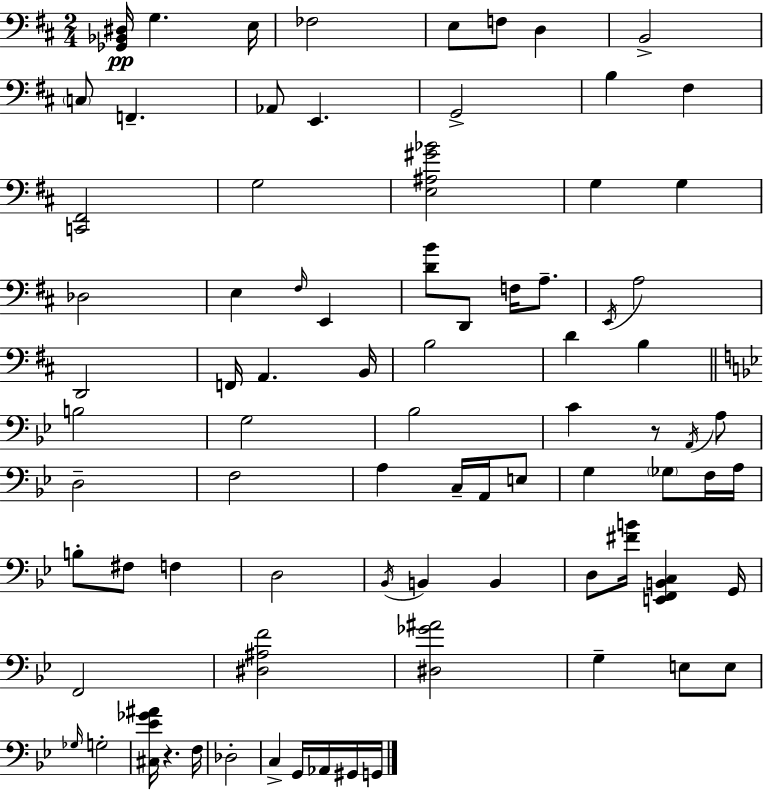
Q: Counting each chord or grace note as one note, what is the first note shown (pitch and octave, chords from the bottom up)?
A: [Gb2,Bb2,D#3]